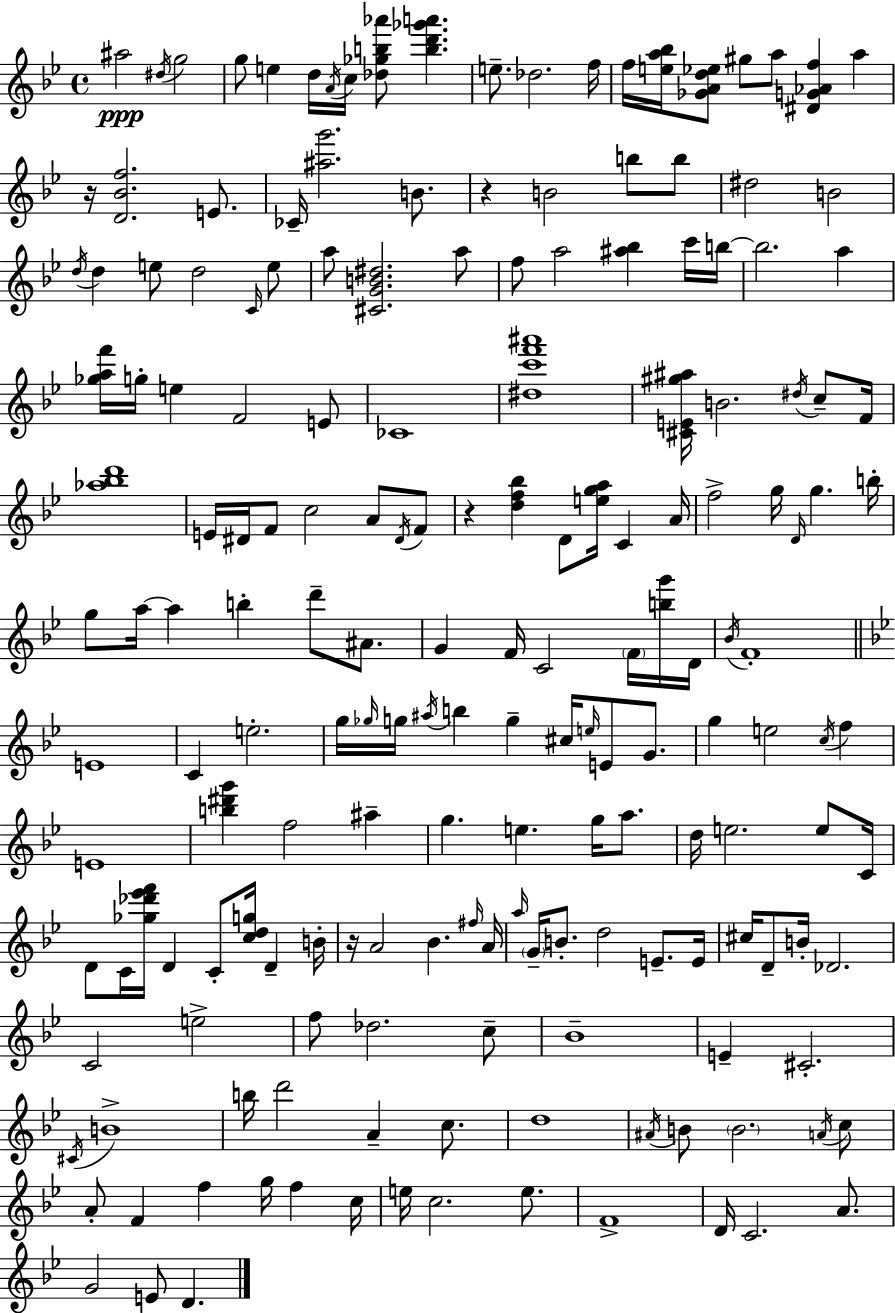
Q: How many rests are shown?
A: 4